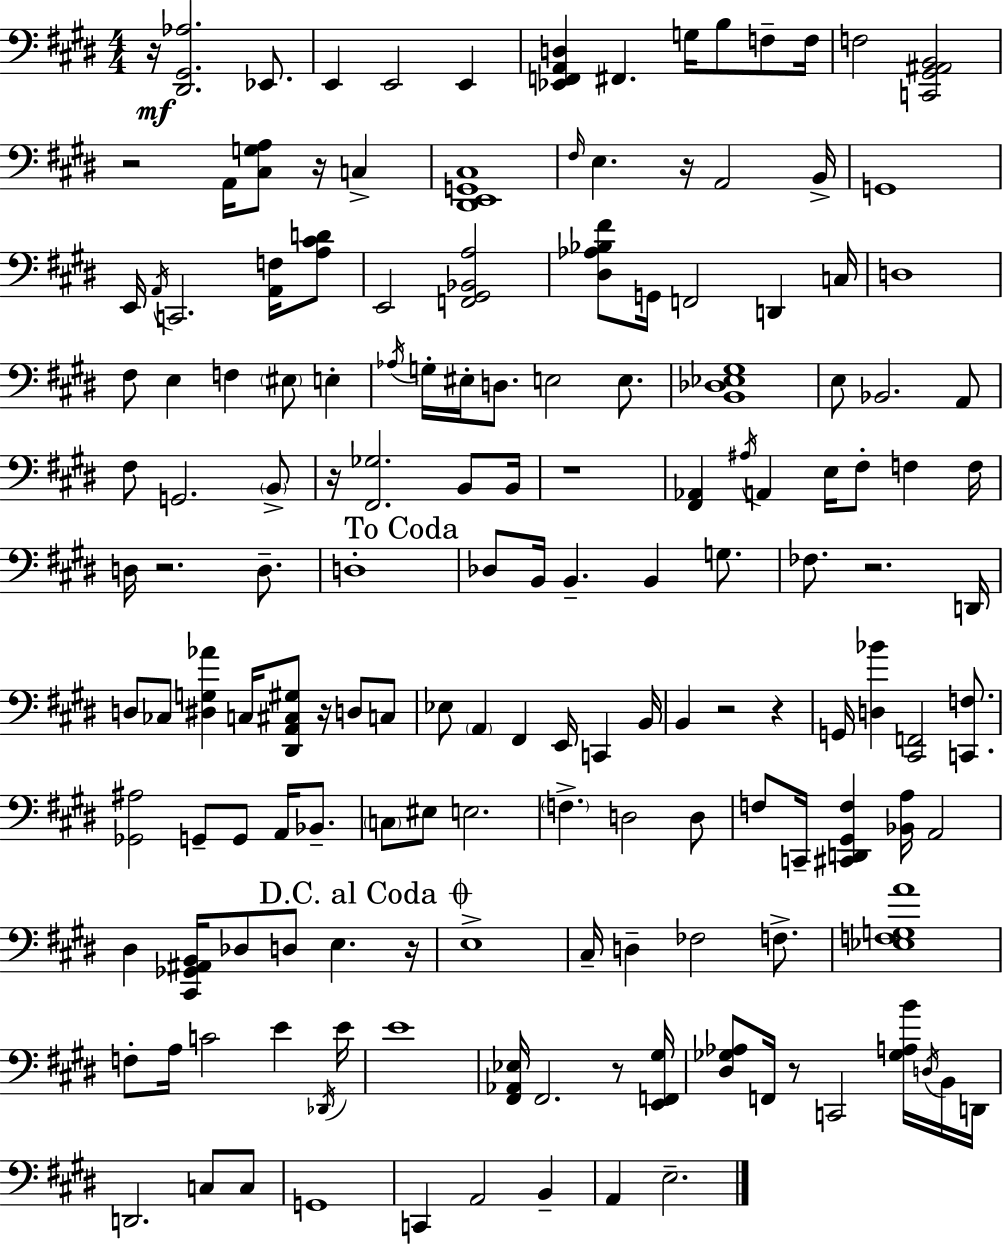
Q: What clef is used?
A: bass